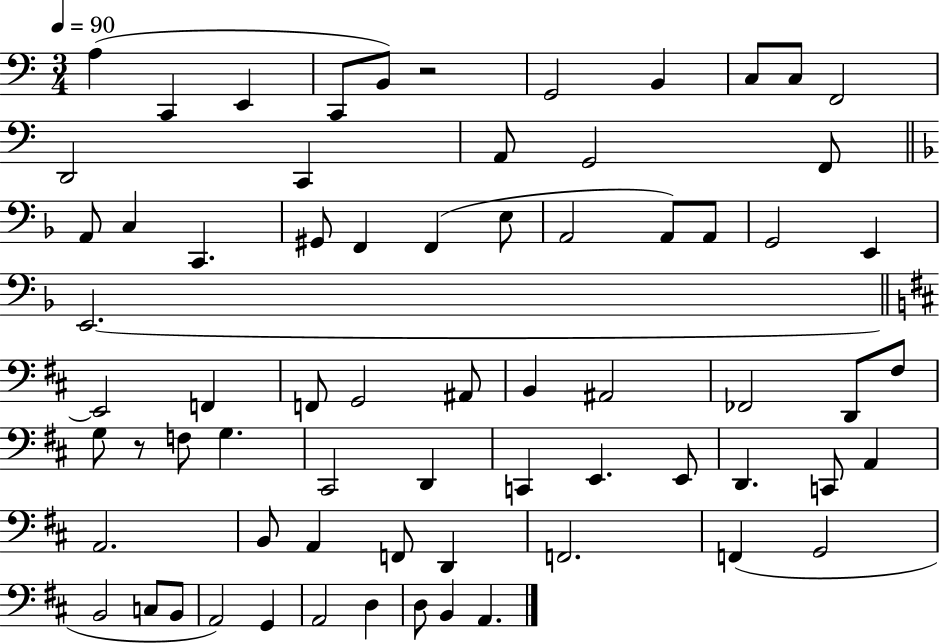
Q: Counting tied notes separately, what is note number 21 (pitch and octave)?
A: F2